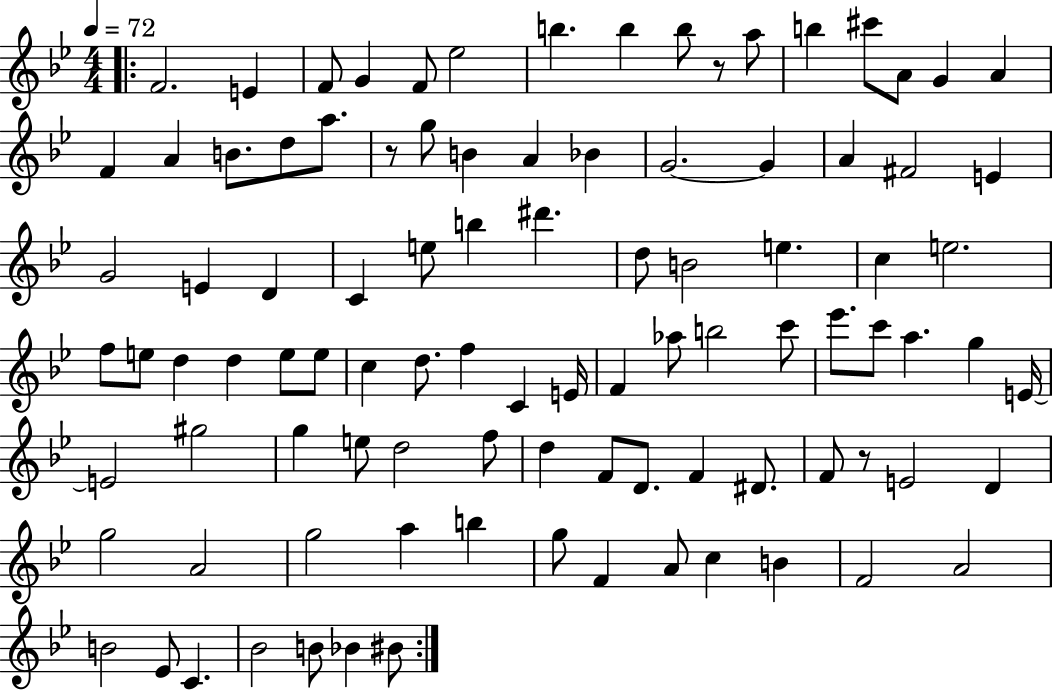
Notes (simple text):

F4/h. E4/q F4/e G4/q F4/e Eb5/h B5/q. B5/q B5/e R/e A5/e B5/q C#6/e A4/e G4/q A4/q F4/q A4/q B4/e. D5/e A5/e. R/e G5/e B4/q A4/q Bb4/q G4/h. G4/q A4/q F#4/h E4/q G4/h E4/q D4/q C4/q E5/e B5/q D#6/q. D5/e B4/h E5/q. C5/q E5/h. F5/e E5/e D5/q D5/q E5/e E5/e C5/q D5/e. F5/q C4/q E4/s F4/q Ab5/e B5/h C6/e Eb6/e. C6/e A5/q. G5/q E4/s E4/h G#5/h G5/q E5/e D5/h F5/e D5/q F4/e D4/e. F4/q D#4/e. F4/e R/e E4/h D4/q G5/h A4/h G5/h A5/q B5/q G5/e F4/q A4/e C5/q B4/q F4/h A4/h B4/h Eb4/e C4/q. Bb4/h B4/e Bb4/q B#4/e